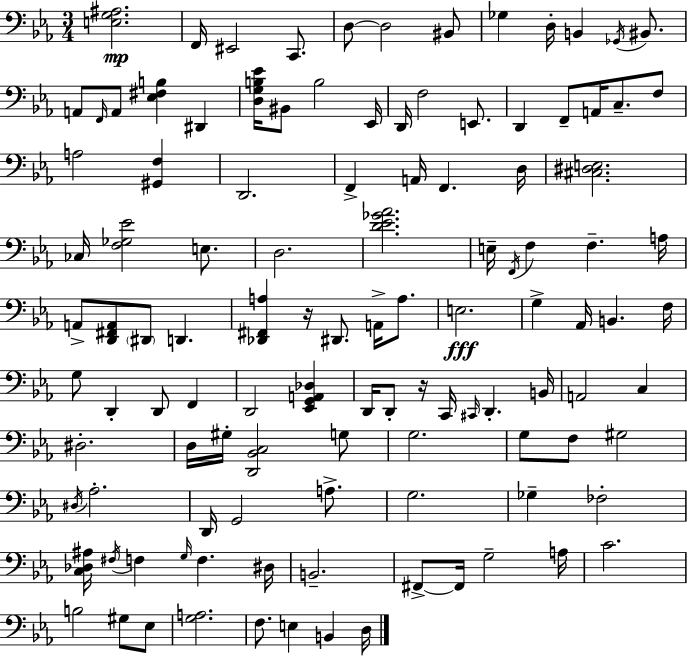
{
  \clef bass
  \numericTimeSignature
  \time 3/4
  \key c \minor
  <e g ais>2.\mp | f,16 eis,2 c,8. | d8~ d2 bis,8 | ges4 d16-. b,4 \acciaccatura { ges,16 } bis,8. | \break a,8 \grace { f,16 } a,8 <ees fis b>4 dis,4 | <d g b ees'>16 bis,8 b2 ees,16 | d,16 f2 e,8. | d,4 f,8-- a,16 c8.-- f8 | \break a2 <gis, f>4 | d,2. | f,4-> a,16 f,4. d16 | <cis dis e>2. | \break ces16 <f ges ees'>2 e8. | d2. | <d' ees' ges' aes'>2. | e16-- \acciaccatura { f,16 } f4 f4.-- a16 | \break a,8-> <d, fis, a,>8 \parenthesize dis,8 d,4. | <des, fis, a>4 r16 dis,8. a,16-> a8. | e2.\fff | g4-> aes,16 b,4. f16 | \break g8 d,4-. d,8 f,4 | d,2 <ees, g, a, des>4 | d,16 d,8-. r16 c,16 \grace { cis,16 } d,4.-. b,16 | a,2 c4 | \break dis2.-. | d16 gis16-. <d, bes, c>2 g8 | g2. | g8 f8 gis2 | \break \acciaccatura { dis16 } aes2.-. | d,16 g,2 a8.-> | g2. | ges4-- fes2-. | \break <c des ais>16 \acciaccatura { fis16 } f4 \grace { g16 } f4. dis16 | b,2.-- | fis,8->~ fis,16 g2-- a16 | c'2. | \break b2 gis8 ees8 | <g a>2. | f8. e4 b,4 d16 | \bar "|."
}